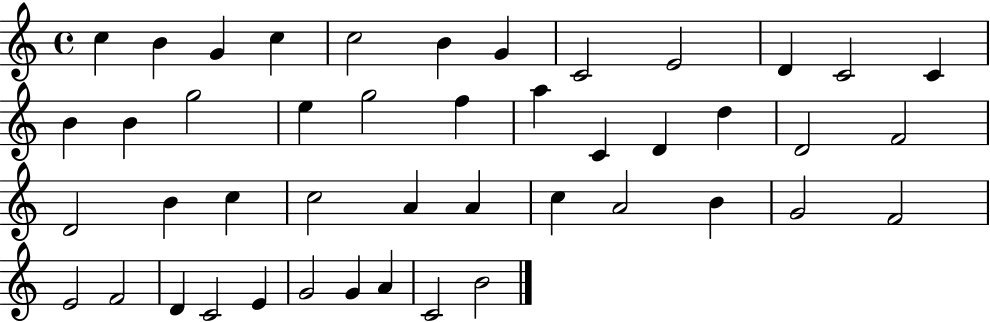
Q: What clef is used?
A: treble